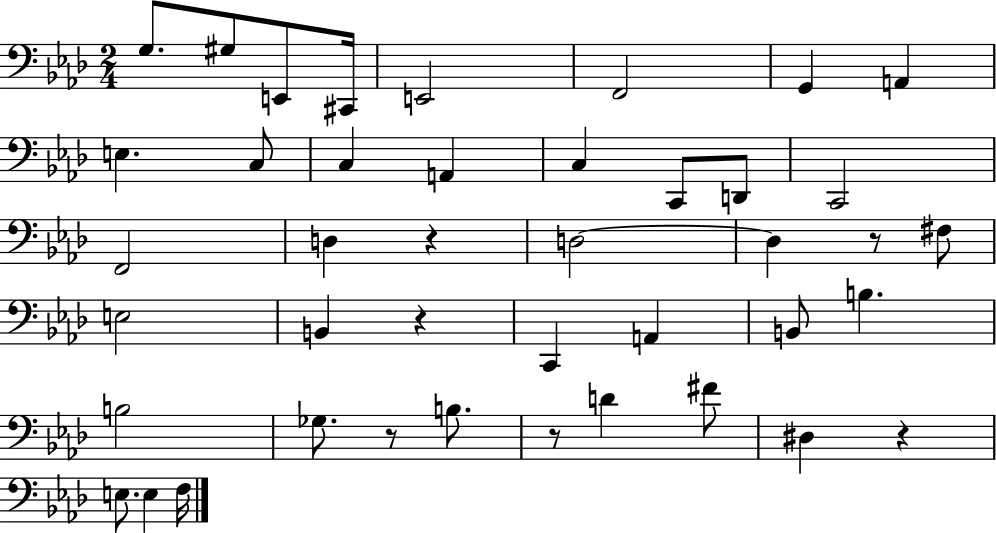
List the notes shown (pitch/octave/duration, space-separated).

G3/e. G#3/e E2/e C#2/s E2/h F2/h G2/q A2/q E3/q. C3/e C3/q A2/q C3/q C2/e D2/e C2/h F2/h D3/q R/q D3/h D3/q R/e F#3/e E3/h B2/q R/q C2/q A2/q B2/e B3/q. B3/h Gb3/e. R/e B3/e. R/e D4/q F#4/e D#3/q R/q E3/e. E3/q F3/s